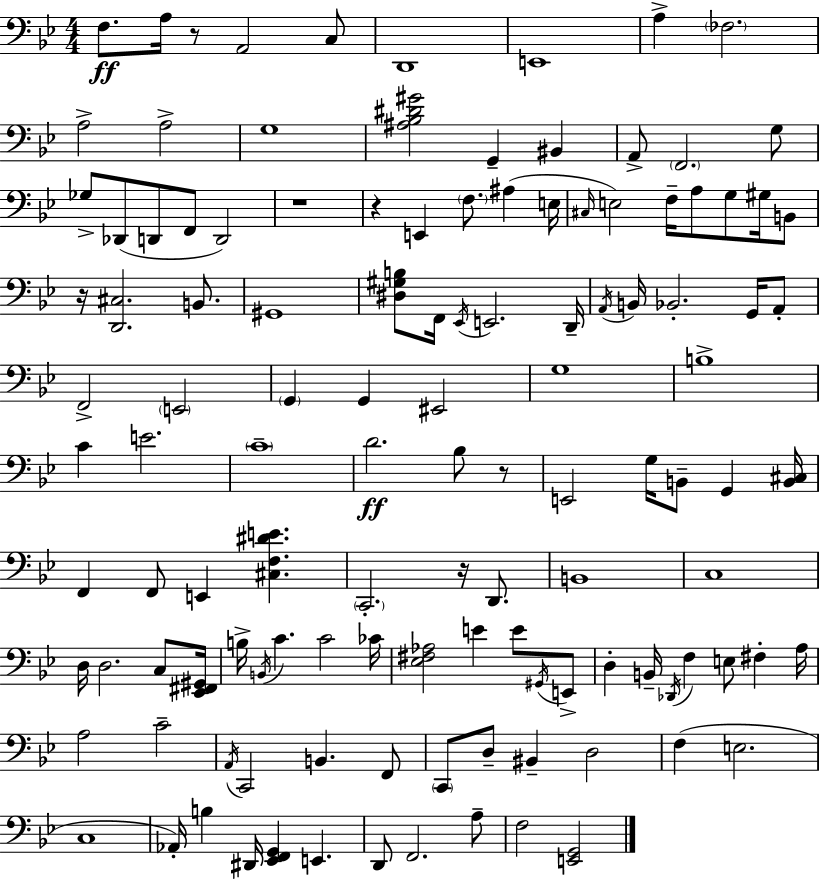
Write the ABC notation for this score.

X:1
T:
M:4/4
L:1/8
K:Bb clef=bass
!ff!F,3/2 A,/2 z A,,4 C, | D,,8 | =E,,8 | !accent!A,2 _F,6 |
!accent!A,4 !accent!A,4 | G,8 | [^A,B,^D^G]4 !tenuto!=G,,2 ^B,,2 | !accent!A,, F,,6 G, |
!accent!_G, (_D,, =D,, F,, =D,,4) | z8 | z2 =E,,2 F,3/2 (^A,2 =E,/2 | {^C,/2} =E,4) !tenuto!F,/2 A, G, ^G,/2 =B,, |
z/2 [D,,^C,]6 =B,,3/2 | ^G,,8 | [^D,^G,=B,] F,,/2 {/E,,/2} =E,,6 !tenuto!=D,,/2 | {/A,,/2} =B,,/2 ._B,,6 G,,/2 .A,, |
!accent!F,,4 =E,,4 | G,,2 G,,2 ^E,,4 | G,8 | !accent!=B,8 |
C2 =E6 | !tenuto!C8 | !ff!D6 B, z | =E,,4 G,/2 !tenuto!=B,, G,,2 [=B,,^C,]/2 |
F,,2 F,, =E,,2 [^C,F,^D=E]3 | .C,,6 z/2 D,,3/2 | =B,,8 | C,8 |
D,/2 D,6 C, [E,,^F,,^G,,]/2 | !accent!=B,/2 {/=B,,/2} C3 C4 _C/2 | [E,^F,_A,]4 =E2 =E {/^G,,/2} !accent!=E,, | .D,2 !tenuto!=B,,/2 {/_D,,/2} F,2 =E, .^F,2 A,/2 |
A,4 !tenuto!C4 | {/A,,/2} C,,4 =B,,3 F,, | C,, !tenuto!D, !tenuto!^B,,2 D,4 | (F,2 =E,6 |
C,8 | ._A,,/2) =B,2 ^D,,/2 [E,,F,,G,,]2 =E,,3 | D,, F,,6 !tenuto!A, | F,4 [=E,,G,,]4 |]